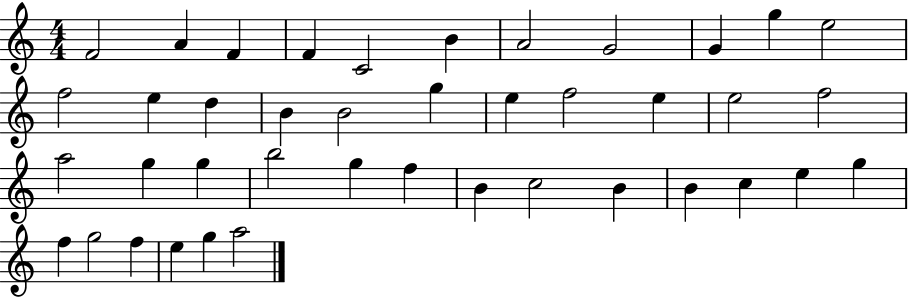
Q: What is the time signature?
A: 4/4